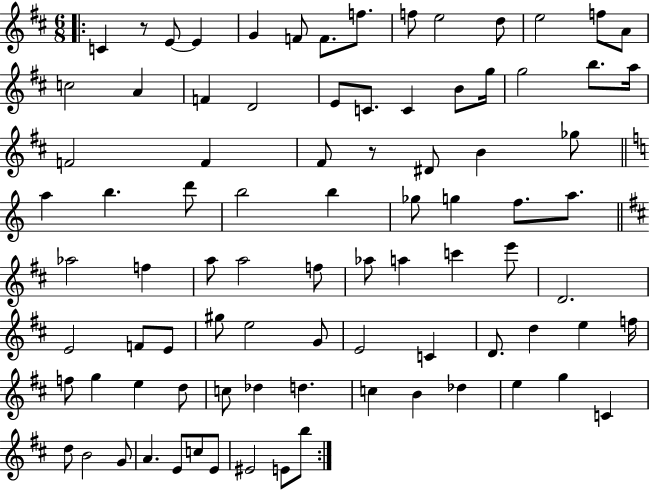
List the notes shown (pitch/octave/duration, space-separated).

C4/q R/e E4/e E4/q G4/q F4/e F4/e. F5/e. F5/e E5/h D5/e E5/h F5/e A4/e C5/h A4/q F4/q D4/h E4/e C4/e. C4/q B4/e G5/s G5/h B5/e. A5/s F4/h F4/q F#4/e R/e D#4/e B4/q Gb5/e A5/q B5/q. D6/e B5/h B5/q Gb5/e G5/q F5/e. A5/e. Ab5/h F5/q A5/e A5/h F5/e Ab5/e A5/q C6/q E6/e D4/h. E4/h F4/e E4/e G#5/e E5/h G4/e E4/h C4/q D4/e. D5/q E5/q F5/s F5/e G5/q E5/q D5/e C5/e Db5/q D5/q. C5/q B4/q Db5/q E5/q G5/q C4/q D5/e B4/h G4/e A4/q. E4/e C5/e E4/e E#4/h E4/e B5/e